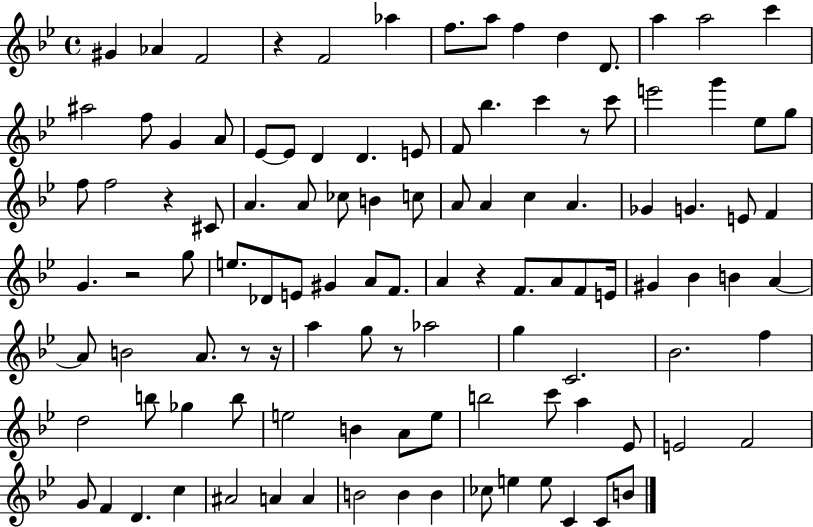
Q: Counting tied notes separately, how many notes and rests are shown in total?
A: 111